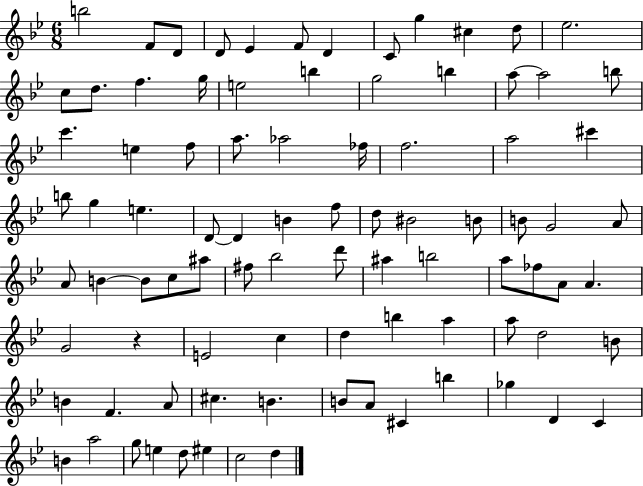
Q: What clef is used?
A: treble